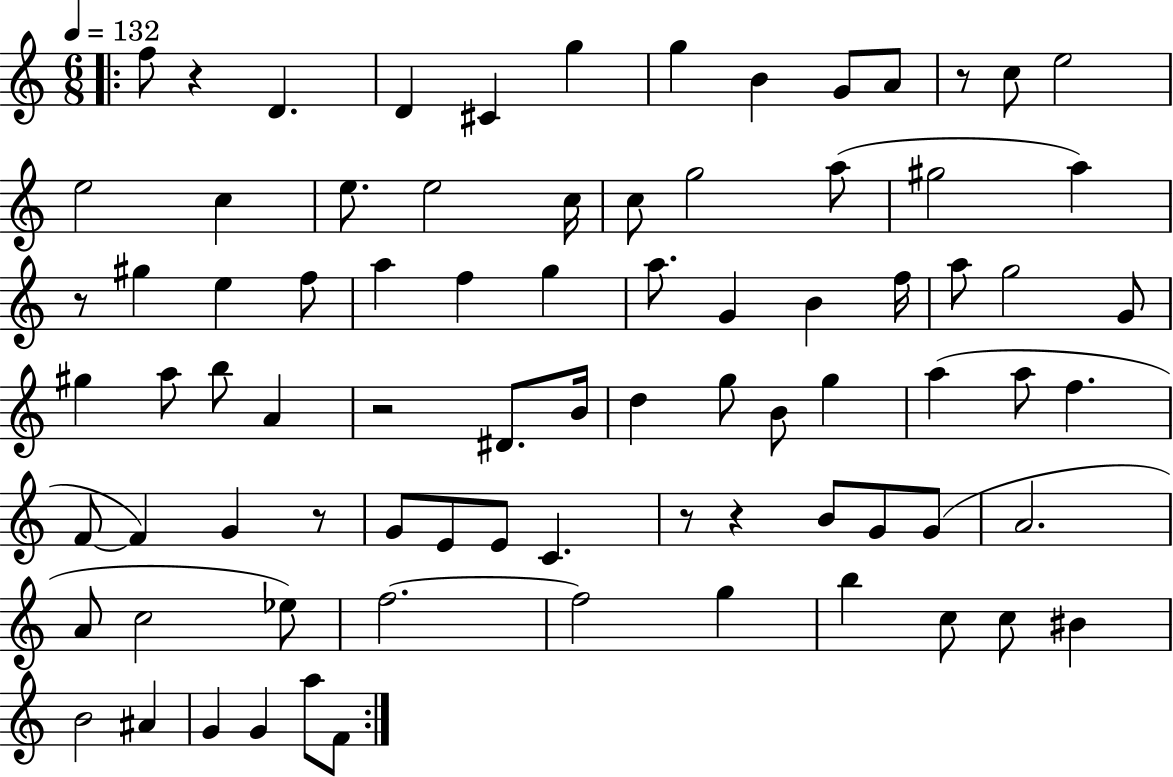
{
  \clef treble
  \numericTimeSignature
  \time 6/8
  \key c \major
  \tempo 4 = 132
  \repeat volta 2 { \bar ".|:" f''8 r4 d'4. | d'4 cis'4 g''4 | g''4 b'4 g'8 a'8 | r8 c''8 e''2 | \break e''2 c''4 | e''8. e''2 c''16 | c''8 g''2 a''8( | gis''2 a''4) | \break r8 gis''4 e''4 f''8 | a''4 f''4 g''4 | a''8. g'4 b'4 f''16 | a''8 g''2 g'8 | \break gis''4 a''8 b''8 a'4 | r2 dis'8. b'16 | d''4 g''8 b'8 g''4 | a''4( a''8 f''4. | \break f'8~ f'4) g'4 r8 | g'8 e'8 e'8 c'4. | r8 r4 b'8 g'8 g'8( | a'2. | \break a'8 c''2 ees''8) | f''2.~ | f''2 g''4 | b''4 c''8 c''8 bis'4 | \break b'2 ais'4 | g'4 g'4 a''8 f'8 | }
}